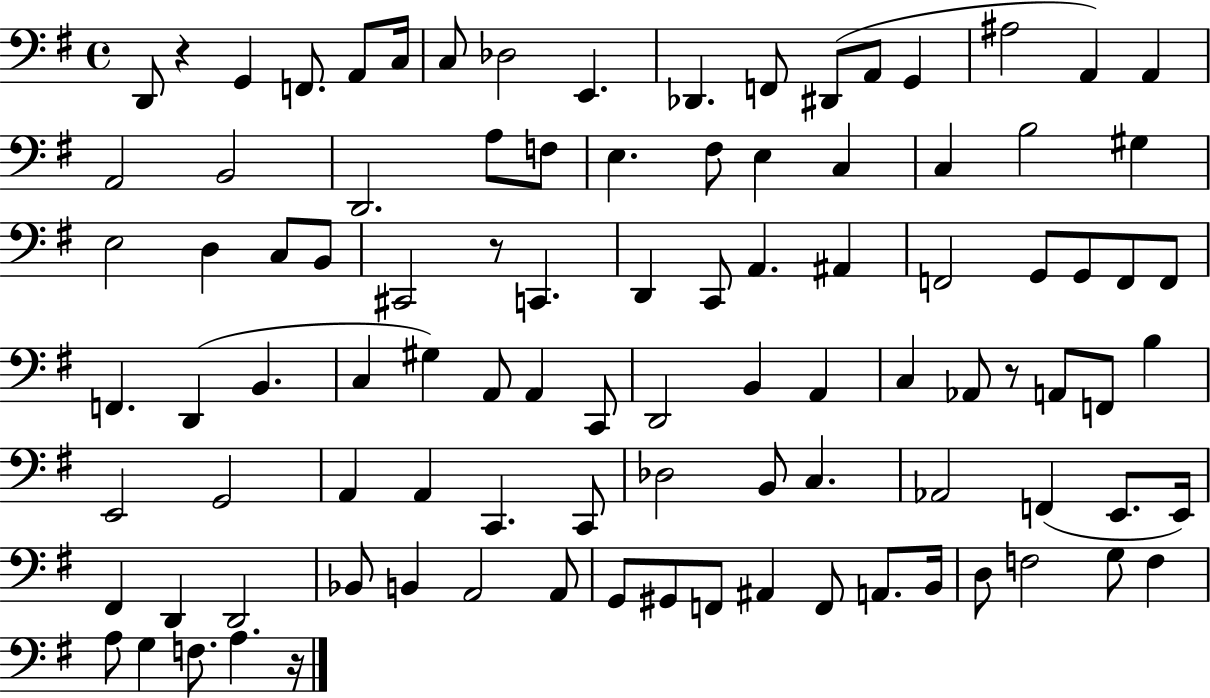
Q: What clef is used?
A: bass